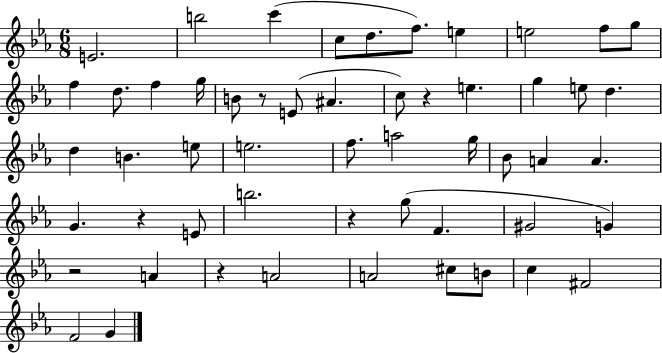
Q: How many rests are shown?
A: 6